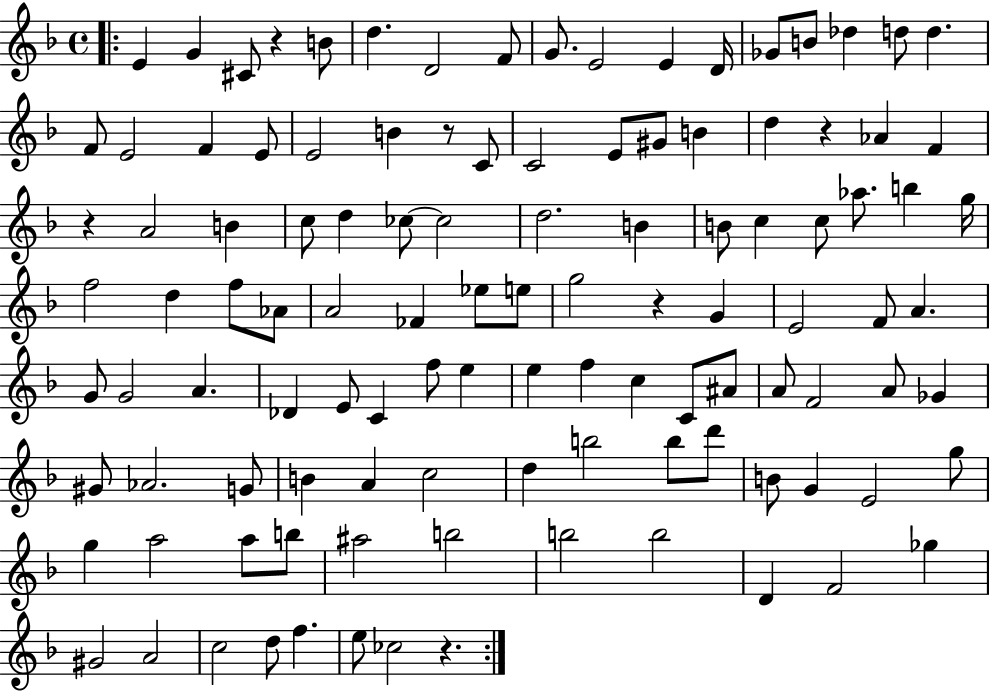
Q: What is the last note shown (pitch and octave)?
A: Cb5